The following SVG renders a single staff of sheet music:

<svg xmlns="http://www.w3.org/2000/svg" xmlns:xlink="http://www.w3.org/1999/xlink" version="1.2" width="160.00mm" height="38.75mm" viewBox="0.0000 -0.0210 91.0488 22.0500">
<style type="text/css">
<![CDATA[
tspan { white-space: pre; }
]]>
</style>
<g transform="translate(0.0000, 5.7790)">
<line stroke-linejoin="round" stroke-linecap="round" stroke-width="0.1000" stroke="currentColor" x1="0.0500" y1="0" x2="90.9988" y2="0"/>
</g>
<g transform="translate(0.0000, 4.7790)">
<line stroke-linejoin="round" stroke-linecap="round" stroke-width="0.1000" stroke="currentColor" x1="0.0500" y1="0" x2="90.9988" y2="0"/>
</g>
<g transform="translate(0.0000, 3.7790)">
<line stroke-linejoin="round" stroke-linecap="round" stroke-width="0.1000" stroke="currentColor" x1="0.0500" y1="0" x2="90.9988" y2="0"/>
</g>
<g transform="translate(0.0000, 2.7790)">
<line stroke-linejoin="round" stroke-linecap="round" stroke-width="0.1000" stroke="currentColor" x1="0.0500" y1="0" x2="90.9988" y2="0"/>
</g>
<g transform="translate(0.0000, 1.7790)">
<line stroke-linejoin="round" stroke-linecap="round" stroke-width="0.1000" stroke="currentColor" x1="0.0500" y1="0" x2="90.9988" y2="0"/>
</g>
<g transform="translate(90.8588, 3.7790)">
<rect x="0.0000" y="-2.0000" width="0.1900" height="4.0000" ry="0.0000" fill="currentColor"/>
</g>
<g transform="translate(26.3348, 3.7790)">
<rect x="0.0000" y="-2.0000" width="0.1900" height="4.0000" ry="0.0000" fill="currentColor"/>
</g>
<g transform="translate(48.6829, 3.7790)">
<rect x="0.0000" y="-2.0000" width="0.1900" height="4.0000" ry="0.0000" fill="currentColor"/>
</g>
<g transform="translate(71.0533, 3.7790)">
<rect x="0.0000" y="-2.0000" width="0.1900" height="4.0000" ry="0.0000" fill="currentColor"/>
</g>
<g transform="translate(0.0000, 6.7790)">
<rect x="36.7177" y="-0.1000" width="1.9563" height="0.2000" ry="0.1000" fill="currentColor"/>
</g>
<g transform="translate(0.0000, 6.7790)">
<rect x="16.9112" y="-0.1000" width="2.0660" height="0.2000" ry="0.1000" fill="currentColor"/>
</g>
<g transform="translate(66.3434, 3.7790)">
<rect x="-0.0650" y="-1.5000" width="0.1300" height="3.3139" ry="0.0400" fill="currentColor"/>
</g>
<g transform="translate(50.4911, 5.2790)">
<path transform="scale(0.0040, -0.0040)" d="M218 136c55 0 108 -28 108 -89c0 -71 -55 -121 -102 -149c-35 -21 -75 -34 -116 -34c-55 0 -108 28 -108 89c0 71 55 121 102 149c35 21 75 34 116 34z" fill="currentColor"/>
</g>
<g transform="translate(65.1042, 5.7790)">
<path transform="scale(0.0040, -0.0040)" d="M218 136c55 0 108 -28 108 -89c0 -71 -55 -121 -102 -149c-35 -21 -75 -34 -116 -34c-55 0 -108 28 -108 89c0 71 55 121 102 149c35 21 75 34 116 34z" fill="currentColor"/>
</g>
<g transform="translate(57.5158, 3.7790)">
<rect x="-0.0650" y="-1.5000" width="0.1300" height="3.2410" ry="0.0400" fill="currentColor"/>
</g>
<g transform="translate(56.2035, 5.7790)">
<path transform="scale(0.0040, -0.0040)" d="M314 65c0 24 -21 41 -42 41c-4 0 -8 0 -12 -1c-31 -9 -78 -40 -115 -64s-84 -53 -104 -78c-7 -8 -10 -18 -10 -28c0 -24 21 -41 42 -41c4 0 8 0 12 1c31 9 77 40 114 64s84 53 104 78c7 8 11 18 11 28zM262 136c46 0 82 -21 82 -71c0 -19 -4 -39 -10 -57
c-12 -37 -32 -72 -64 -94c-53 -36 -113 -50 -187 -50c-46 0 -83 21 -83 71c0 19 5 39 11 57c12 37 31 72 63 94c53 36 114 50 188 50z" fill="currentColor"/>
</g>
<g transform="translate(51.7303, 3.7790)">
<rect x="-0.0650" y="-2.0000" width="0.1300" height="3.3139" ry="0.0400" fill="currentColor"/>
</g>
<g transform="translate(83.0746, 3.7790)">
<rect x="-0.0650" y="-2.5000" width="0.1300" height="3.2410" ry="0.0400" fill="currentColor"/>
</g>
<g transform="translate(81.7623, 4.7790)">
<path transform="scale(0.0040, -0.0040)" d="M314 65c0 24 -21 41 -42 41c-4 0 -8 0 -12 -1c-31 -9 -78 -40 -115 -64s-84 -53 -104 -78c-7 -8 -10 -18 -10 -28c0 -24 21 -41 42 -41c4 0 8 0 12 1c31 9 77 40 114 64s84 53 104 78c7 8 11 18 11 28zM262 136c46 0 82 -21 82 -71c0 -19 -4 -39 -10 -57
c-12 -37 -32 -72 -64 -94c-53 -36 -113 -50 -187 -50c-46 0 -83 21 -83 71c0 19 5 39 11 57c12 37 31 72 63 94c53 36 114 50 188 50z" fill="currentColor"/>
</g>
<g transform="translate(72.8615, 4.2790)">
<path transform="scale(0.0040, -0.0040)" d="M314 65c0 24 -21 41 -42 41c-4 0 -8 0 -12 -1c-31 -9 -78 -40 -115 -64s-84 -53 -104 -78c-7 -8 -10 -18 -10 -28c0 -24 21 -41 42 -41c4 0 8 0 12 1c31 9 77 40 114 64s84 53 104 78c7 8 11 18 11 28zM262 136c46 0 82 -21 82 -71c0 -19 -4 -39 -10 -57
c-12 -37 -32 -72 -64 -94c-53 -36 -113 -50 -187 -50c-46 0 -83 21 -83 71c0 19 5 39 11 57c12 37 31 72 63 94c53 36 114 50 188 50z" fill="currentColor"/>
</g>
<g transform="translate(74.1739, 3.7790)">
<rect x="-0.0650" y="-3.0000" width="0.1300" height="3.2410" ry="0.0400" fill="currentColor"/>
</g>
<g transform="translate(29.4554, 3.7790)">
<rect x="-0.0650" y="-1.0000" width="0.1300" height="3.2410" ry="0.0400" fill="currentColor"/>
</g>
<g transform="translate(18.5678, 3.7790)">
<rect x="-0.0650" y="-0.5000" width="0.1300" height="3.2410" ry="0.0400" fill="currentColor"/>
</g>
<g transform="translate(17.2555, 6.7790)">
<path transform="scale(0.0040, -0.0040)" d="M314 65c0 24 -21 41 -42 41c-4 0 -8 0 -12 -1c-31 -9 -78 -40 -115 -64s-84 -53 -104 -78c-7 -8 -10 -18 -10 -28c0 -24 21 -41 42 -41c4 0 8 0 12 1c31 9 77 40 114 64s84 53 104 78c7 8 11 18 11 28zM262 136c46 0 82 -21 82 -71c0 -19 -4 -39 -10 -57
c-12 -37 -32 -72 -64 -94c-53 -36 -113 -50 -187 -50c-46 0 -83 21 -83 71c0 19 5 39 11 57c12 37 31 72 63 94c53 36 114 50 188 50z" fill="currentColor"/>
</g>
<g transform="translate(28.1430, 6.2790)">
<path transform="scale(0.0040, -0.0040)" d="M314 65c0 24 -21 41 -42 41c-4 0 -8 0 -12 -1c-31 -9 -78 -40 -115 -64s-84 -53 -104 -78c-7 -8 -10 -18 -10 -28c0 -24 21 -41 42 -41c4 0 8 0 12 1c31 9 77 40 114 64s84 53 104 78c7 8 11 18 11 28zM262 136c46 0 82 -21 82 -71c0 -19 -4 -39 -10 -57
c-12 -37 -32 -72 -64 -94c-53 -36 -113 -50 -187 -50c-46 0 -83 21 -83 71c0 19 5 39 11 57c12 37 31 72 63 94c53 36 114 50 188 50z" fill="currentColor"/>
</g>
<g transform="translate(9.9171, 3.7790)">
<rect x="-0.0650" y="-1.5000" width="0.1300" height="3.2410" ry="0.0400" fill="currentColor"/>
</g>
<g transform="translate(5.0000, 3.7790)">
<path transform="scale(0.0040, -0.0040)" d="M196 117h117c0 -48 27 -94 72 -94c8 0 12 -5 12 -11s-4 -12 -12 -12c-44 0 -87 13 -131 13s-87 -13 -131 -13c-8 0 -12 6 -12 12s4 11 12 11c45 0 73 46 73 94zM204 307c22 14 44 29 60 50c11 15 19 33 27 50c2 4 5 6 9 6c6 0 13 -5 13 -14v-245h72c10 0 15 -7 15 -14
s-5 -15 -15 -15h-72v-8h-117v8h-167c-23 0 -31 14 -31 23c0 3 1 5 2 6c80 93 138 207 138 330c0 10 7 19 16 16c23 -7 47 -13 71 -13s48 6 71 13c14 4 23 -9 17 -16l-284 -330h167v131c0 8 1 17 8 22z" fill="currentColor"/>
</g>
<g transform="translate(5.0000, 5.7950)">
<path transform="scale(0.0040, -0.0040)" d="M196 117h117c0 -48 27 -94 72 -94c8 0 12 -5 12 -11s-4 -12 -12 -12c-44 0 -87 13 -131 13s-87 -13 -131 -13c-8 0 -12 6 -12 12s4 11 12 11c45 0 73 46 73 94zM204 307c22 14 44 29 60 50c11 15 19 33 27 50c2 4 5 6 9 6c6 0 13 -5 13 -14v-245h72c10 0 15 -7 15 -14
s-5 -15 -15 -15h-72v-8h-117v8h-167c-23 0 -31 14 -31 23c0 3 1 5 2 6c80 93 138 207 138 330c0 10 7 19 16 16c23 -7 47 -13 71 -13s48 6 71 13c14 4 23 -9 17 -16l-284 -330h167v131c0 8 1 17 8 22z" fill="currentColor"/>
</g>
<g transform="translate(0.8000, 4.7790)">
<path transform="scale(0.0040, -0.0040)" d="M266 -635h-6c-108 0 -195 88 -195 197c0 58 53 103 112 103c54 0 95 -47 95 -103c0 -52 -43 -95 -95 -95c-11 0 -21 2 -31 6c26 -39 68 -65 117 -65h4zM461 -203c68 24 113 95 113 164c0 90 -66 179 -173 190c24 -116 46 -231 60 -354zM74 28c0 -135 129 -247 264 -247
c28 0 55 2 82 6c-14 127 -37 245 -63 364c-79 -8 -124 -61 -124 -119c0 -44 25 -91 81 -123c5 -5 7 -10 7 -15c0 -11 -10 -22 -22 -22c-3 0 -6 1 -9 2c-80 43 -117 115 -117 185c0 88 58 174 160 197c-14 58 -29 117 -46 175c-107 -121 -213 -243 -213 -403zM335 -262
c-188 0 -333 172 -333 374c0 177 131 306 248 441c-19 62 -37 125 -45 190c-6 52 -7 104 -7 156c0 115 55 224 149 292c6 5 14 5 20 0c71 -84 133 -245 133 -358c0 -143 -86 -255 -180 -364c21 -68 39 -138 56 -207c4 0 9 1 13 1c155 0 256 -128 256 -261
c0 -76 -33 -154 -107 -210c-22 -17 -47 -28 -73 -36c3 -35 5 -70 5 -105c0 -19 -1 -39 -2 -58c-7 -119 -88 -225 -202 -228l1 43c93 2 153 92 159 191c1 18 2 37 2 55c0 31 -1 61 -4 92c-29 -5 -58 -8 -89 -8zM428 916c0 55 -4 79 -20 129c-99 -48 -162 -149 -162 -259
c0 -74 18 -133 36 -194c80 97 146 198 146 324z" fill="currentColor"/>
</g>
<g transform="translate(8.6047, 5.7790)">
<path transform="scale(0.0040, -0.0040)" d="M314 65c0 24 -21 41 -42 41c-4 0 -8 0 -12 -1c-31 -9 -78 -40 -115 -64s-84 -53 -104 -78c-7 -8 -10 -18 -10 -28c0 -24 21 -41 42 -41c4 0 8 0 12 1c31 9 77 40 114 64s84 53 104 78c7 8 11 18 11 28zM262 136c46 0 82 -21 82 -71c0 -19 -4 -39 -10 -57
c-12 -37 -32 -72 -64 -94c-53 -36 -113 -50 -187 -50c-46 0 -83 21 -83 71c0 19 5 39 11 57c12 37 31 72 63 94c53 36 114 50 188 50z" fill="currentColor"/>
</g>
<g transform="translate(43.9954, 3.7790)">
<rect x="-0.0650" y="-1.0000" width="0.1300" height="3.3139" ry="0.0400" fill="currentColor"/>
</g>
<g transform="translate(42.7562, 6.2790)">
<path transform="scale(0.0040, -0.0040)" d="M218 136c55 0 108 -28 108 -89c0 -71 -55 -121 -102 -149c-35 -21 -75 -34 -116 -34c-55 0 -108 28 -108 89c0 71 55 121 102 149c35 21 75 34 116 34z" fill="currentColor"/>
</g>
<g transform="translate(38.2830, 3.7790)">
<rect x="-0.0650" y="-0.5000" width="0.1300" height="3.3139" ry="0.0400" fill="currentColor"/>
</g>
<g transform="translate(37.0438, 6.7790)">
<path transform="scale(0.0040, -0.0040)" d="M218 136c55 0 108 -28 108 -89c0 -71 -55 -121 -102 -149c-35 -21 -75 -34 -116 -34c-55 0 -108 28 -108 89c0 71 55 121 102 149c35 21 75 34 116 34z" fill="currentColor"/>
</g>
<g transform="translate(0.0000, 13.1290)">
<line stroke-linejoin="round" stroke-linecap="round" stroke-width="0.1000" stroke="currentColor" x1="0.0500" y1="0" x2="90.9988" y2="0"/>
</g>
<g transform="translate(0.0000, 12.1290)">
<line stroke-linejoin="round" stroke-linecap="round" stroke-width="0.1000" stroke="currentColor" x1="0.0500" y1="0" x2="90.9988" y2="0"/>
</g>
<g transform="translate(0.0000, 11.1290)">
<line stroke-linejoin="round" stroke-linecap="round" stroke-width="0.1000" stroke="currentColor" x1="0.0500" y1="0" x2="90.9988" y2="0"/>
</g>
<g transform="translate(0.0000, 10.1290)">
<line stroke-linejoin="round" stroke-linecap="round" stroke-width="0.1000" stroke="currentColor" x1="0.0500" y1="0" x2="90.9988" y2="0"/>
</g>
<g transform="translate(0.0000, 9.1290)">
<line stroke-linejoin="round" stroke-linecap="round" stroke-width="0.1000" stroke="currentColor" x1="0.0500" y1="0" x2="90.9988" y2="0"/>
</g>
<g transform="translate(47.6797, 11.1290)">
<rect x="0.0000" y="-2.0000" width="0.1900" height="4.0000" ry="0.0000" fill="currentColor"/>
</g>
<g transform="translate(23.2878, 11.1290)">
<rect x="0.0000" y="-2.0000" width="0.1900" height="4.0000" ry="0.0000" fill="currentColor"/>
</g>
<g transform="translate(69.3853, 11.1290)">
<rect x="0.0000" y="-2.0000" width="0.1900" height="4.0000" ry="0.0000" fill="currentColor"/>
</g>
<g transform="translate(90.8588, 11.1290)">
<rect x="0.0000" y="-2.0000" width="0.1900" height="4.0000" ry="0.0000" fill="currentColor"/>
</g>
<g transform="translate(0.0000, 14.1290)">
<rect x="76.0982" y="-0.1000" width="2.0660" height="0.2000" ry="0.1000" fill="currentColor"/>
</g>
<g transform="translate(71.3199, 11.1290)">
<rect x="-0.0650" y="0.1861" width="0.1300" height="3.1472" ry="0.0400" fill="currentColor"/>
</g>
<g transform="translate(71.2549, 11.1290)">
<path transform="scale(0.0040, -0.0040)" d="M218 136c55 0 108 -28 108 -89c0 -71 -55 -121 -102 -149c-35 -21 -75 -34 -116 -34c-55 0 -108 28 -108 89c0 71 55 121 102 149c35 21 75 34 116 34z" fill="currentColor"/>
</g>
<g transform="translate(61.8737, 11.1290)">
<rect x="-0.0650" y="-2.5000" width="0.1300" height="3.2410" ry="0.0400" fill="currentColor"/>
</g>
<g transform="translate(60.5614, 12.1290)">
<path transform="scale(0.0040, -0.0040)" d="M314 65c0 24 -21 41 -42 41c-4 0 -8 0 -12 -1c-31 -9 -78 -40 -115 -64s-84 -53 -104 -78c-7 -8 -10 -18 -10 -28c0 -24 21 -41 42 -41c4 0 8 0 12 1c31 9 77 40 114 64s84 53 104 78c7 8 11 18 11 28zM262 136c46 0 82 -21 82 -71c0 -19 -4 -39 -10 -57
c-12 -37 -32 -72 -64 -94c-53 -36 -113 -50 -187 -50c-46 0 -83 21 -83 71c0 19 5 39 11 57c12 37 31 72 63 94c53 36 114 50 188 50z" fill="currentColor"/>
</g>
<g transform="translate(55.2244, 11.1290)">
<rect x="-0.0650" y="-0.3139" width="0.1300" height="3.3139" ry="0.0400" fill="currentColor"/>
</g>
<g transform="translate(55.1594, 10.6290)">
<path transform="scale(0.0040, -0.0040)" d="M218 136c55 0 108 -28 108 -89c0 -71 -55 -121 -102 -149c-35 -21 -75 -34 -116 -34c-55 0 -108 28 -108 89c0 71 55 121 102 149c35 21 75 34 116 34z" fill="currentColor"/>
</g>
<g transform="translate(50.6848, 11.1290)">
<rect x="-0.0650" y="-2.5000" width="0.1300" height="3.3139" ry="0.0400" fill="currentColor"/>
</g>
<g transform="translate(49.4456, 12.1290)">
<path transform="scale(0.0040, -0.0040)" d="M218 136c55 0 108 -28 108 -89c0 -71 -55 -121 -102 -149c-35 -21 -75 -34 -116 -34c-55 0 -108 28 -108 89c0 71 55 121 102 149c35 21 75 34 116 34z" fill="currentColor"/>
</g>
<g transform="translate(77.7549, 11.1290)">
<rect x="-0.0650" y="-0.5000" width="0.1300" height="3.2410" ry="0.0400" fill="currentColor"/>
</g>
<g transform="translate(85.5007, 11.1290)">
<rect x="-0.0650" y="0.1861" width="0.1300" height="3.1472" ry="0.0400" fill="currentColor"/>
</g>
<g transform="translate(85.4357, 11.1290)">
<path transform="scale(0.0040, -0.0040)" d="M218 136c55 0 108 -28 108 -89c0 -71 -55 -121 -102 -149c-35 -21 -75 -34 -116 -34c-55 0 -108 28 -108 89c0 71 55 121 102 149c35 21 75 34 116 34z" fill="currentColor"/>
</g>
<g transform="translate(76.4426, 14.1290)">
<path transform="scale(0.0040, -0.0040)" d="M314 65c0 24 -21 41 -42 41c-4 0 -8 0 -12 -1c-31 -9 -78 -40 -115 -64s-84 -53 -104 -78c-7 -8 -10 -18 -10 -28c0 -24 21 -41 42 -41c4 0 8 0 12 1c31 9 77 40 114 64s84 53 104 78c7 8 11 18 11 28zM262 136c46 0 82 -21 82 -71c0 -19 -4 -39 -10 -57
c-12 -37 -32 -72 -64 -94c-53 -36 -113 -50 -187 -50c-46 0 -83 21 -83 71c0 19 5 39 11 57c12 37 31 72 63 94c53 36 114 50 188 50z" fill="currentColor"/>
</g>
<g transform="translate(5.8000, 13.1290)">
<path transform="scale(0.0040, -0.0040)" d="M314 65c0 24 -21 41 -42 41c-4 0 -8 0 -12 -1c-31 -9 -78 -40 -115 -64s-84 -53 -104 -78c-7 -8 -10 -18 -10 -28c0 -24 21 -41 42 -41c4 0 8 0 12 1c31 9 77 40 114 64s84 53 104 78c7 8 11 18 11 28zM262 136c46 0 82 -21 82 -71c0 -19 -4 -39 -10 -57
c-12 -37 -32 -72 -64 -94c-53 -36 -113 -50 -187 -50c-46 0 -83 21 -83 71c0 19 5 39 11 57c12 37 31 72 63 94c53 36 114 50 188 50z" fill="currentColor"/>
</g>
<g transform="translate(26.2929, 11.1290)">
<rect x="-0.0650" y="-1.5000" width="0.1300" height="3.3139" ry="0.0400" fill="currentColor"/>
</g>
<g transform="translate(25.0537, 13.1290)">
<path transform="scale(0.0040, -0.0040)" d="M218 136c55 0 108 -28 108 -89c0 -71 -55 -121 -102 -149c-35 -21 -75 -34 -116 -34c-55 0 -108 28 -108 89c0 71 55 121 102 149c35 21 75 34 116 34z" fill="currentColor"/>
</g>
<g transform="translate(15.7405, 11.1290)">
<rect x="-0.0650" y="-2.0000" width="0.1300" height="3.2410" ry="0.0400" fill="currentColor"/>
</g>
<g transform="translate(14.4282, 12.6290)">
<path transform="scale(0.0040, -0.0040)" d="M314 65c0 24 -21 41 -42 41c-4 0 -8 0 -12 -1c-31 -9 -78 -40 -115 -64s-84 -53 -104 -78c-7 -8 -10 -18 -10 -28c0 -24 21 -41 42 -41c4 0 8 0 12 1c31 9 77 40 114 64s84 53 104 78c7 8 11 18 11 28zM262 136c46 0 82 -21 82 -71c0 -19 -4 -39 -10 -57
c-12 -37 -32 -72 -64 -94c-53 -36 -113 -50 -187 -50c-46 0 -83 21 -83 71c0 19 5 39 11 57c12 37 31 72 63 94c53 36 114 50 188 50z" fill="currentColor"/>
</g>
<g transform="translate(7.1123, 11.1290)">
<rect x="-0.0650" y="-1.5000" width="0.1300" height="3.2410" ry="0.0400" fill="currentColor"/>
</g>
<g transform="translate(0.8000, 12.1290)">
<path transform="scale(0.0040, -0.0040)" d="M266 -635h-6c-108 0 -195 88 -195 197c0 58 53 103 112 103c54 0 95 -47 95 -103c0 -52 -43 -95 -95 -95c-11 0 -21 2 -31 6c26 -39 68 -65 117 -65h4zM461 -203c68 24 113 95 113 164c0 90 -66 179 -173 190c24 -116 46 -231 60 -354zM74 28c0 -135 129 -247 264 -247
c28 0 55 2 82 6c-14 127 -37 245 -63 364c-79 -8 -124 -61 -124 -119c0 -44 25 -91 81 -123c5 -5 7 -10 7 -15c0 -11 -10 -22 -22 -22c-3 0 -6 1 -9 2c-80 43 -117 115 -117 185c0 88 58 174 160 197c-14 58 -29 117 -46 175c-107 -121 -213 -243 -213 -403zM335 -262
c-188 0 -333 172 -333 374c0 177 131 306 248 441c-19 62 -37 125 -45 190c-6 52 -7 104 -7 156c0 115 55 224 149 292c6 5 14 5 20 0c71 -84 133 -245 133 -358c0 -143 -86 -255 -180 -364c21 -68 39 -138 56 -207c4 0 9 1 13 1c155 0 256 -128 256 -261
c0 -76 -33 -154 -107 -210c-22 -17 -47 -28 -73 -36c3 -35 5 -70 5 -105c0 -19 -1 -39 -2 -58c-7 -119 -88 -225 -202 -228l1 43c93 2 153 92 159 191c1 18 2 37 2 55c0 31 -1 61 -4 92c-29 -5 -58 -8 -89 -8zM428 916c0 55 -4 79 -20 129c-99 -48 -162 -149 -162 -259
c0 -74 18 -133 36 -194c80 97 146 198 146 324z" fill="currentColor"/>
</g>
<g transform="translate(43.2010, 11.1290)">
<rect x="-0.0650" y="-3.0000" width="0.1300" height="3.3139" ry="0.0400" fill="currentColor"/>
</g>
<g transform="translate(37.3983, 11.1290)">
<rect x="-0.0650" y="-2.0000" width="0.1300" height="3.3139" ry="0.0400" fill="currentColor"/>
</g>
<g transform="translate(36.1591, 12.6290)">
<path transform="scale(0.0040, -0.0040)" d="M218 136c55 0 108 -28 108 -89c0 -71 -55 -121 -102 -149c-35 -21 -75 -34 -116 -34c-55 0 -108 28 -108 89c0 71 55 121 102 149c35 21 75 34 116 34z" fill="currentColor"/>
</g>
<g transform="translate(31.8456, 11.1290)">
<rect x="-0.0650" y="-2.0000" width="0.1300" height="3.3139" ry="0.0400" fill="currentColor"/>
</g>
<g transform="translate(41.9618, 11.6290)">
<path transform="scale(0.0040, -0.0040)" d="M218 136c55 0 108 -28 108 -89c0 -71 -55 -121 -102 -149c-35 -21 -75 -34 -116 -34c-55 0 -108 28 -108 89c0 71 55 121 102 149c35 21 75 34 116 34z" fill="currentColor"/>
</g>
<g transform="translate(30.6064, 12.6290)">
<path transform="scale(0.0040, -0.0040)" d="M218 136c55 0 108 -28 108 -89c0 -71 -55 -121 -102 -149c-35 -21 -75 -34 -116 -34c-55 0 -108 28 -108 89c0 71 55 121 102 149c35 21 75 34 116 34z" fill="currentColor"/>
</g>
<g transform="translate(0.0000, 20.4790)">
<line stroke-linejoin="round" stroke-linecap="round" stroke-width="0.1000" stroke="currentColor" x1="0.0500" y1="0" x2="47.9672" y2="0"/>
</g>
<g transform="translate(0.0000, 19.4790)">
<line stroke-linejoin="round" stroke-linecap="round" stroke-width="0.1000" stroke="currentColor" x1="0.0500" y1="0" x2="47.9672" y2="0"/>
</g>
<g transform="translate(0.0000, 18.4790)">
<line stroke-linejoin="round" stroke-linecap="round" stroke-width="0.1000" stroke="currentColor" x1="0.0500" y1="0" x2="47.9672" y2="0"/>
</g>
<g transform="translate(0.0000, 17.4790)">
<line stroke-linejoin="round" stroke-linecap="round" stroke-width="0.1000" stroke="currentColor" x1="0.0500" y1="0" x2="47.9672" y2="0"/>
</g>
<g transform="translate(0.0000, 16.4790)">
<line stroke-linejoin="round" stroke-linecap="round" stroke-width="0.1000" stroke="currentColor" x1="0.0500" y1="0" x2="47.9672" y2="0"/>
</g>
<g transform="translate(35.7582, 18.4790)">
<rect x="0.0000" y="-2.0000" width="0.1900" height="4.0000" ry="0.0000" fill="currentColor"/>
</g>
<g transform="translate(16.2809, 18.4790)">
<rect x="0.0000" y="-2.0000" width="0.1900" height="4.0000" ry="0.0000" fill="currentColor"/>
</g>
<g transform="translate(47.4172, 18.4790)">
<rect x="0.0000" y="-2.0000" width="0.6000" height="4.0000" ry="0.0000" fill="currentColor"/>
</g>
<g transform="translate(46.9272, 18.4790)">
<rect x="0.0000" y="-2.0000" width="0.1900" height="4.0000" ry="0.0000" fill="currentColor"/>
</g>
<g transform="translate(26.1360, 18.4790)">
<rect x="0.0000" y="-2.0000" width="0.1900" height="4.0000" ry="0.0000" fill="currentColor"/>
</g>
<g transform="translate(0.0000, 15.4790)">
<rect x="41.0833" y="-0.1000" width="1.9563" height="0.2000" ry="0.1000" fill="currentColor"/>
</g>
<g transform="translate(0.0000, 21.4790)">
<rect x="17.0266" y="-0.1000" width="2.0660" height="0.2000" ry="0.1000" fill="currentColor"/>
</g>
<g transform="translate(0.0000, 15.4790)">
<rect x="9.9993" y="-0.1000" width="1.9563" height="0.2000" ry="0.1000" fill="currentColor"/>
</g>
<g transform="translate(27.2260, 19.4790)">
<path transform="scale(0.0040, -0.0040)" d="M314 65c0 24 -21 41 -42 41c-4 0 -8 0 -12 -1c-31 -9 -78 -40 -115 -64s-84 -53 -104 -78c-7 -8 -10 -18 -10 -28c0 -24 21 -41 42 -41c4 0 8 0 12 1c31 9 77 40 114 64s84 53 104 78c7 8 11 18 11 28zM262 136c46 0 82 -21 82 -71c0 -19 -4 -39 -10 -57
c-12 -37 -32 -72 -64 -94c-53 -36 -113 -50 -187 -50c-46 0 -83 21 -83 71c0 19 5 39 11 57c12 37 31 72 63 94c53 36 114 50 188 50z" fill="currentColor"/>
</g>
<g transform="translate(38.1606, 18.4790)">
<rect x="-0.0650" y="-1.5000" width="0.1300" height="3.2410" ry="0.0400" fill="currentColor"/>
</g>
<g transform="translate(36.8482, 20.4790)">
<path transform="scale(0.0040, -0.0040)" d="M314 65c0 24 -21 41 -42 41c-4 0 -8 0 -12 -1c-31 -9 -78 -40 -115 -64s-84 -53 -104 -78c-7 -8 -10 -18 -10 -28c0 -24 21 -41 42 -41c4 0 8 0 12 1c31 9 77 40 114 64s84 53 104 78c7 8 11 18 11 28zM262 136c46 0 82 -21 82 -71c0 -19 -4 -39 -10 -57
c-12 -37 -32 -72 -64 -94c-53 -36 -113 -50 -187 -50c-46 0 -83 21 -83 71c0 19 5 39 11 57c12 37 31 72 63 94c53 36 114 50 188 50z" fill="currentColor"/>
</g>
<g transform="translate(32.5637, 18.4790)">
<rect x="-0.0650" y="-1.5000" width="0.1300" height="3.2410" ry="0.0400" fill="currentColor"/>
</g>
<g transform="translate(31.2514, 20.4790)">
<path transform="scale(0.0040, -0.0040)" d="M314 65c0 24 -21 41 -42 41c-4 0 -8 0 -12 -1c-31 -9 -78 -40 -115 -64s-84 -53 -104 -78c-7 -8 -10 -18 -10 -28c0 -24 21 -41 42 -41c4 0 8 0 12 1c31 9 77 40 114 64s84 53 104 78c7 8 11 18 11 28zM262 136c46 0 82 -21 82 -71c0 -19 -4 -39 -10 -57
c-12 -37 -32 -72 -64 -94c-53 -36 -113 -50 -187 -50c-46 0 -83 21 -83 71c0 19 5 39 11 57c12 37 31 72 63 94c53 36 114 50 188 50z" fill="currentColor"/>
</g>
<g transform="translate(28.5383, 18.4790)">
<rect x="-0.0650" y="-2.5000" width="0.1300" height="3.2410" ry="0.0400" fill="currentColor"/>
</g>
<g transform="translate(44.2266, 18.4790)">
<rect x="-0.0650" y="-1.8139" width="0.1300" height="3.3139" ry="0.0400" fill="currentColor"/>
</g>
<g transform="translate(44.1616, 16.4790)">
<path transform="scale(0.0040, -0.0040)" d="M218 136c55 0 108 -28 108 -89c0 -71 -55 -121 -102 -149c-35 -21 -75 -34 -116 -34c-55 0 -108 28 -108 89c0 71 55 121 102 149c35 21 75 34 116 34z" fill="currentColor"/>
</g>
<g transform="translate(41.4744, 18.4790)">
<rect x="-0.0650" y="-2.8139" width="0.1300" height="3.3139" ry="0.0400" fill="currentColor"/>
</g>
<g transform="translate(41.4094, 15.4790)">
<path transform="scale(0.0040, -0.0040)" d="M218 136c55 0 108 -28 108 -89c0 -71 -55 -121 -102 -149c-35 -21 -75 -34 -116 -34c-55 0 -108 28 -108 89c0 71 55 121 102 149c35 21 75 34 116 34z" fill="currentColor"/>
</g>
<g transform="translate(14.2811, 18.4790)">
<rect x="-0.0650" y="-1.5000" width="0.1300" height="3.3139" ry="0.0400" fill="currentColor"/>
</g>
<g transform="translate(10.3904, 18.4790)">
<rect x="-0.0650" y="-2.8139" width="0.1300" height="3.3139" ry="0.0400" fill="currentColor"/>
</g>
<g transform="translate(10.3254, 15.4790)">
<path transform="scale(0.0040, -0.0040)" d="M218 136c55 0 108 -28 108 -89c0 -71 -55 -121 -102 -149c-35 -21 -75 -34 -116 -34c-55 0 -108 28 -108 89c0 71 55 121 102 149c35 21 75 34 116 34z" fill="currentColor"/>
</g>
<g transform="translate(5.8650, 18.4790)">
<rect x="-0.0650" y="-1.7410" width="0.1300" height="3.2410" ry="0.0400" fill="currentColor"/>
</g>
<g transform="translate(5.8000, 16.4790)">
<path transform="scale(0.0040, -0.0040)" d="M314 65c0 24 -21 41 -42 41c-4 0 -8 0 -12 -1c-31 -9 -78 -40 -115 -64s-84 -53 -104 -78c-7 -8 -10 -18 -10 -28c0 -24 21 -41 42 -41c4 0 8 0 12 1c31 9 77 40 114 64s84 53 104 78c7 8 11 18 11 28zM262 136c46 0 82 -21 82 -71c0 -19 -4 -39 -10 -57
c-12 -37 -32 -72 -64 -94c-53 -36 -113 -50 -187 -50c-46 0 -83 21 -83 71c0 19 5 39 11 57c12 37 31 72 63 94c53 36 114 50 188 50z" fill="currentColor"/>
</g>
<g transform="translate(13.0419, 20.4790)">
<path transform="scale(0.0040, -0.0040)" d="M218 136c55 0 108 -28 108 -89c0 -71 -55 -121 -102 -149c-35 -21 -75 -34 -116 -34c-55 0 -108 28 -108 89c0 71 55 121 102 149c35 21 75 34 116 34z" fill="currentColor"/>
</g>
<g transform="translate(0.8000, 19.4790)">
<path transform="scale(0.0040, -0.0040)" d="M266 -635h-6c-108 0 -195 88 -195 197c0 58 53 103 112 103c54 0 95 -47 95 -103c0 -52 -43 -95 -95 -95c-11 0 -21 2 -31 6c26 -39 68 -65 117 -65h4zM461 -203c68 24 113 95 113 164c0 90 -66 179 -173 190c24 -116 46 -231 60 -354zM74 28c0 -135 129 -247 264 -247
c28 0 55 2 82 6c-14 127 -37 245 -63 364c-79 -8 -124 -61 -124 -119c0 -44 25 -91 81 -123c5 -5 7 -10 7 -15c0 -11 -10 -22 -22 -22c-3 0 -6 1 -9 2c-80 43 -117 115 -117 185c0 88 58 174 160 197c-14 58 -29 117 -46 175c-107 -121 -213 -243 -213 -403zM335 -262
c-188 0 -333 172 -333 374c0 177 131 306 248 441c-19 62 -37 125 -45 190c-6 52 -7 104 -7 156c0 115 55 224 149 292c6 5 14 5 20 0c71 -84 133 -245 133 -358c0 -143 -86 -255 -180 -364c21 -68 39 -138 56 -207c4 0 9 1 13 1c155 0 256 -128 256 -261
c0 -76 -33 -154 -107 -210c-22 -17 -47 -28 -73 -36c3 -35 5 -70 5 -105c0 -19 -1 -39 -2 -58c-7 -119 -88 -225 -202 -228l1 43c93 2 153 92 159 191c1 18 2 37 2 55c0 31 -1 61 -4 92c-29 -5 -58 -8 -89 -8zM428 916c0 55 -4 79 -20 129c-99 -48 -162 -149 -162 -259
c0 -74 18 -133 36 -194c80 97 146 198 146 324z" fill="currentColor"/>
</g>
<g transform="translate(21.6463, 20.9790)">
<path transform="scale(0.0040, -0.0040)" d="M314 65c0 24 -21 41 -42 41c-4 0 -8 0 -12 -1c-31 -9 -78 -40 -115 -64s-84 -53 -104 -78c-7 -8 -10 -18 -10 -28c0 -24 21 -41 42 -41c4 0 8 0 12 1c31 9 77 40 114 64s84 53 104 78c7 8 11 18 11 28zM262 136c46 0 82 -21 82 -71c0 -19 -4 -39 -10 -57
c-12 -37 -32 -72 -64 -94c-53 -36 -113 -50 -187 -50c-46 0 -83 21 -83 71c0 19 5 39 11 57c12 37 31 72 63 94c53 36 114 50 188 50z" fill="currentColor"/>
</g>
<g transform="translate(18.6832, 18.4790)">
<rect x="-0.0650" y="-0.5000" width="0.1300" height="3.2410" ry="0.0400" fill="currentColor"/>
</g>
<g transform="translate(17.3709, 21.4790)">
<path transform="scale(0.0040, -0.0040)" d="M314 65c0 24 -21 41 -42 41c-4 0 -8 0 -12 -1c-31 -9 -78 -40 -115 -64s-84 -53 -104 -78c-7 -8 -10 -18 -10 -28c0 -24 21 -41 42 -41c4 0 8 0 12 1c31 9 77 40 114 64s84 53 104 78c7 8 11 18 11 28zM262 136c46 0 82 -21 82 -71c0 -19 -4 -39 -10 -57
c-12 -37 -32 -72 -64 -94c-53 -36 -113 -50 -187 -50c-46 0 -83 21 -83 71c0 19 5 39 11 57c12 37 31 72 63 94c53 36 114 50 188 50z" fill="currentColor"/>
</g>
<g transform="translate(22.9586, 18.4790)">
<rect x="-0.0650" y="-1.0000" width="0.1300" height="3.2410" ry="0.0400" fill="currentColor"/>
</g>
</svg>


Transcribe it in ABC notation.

X:1
T:
M:4/4
L:1/8
K:C
E4 C4 | D4 C2 D2 | F2 E4 E2 | A4 G4 |
E4 F4 | E2 F2 F2 A2 | G2 c2 G4 | B2 C4 B2 |
f4 a2 E2 | C4 D4 | G4 E4 | E4 a2 f2 |]